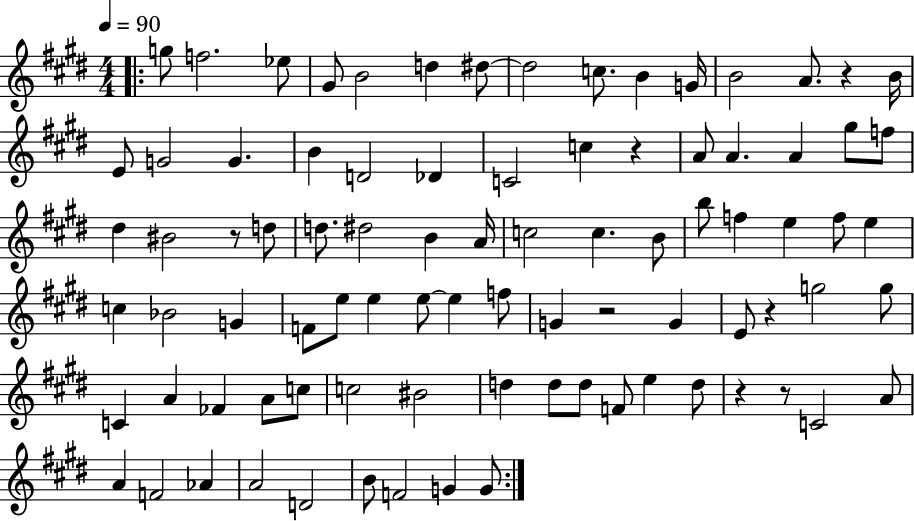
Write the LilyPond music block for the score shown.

{
  \clef treble
  \numericTimeSignature
  \time 4/4
  \key e \major
  \tempo 4 = 90
  \repeat volta 2 { \bar ".|:" g''8 f''2. ees''8 | gis'8 b'2 d''4 dis''8~ | dis''2 c''8. b'4 g'16 | b'2 a'8. r4 b'16 | \break e'8 g'2 g'4. | b'4 d'2 des'4 | c'2 c''4 r4 | a'8 a'4. a'4 gis''8 f''8 | \break dis''4 bis'2 r8 d''8 | d''8. dis''2 b'4 a'16 | c''2 c''4. b'8 | b''8 f''4 e''4 f''8 e''4 | \break c''4 bes'2 g'4 | f'8 e''8 e''4 e''8~ e''4 f''8 | g'4 r2 g'4 | e'8 r4 g''2 g''8 | \break c'4 a'4 fes'4 a'8 c''8 | c''2 bis'2 | d''4 d''8 d''8 f'8 e''4 d''8 | r4 r8 c'2 a'8 | \break a'4 f'2 aes'4 | a'2 d'2 | b'8 f'2 g'4 g'8 | }
}